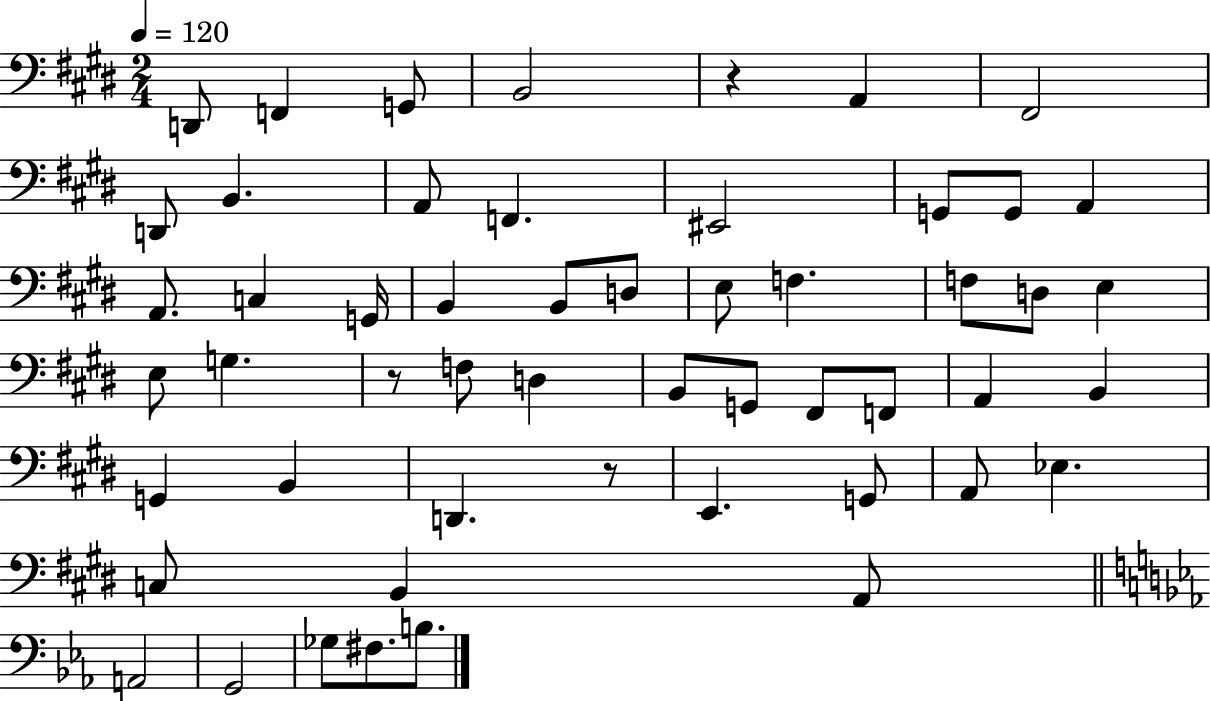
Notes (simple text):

D2/e F2/q G2/e B2/h R/q A2/q F#2/h D2/e B2/q. A2/e F2/q. E#2/h G2/e G2/e A2/q A2/e. C3/q G2/s B2/q B2/e D3/e E3/e F3/q. F3/e D3/e E3/q E3/e G3/q. R/e F3/e D3/q B2/e G2/e F#2/e F2/e A2/q B2/q G2/q B2/q D2/q. R/e E2/q. G2/e A2/e Eb3/q. C3/e B2/q A2/e A2/h G2/h Gb3/e F#3/e. B3/e.